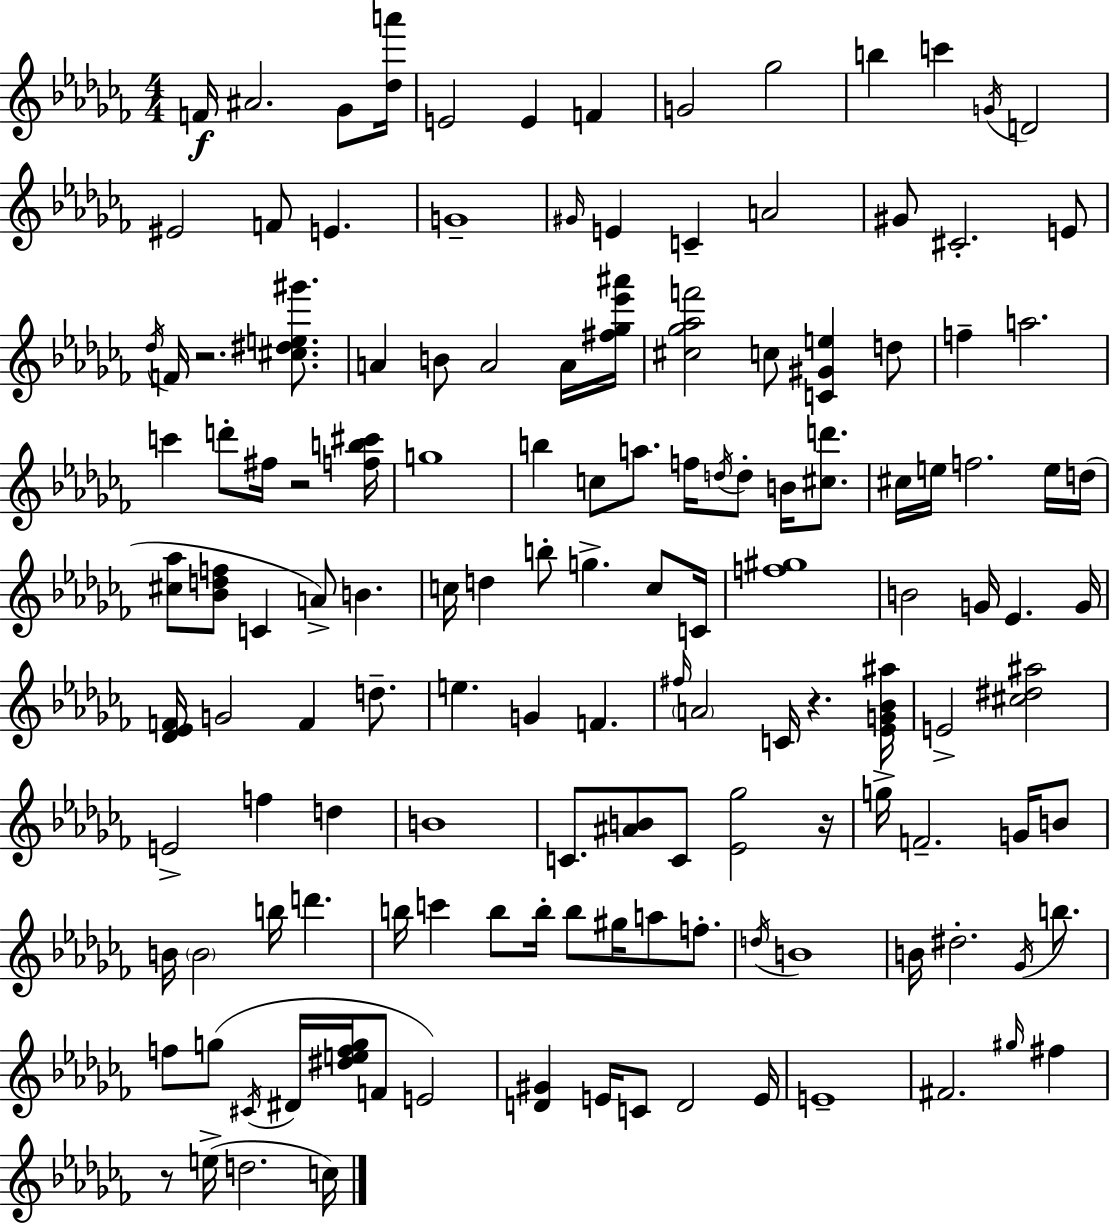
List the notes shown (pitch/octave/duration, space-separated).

F4/s A#4/h. Gb4/e [Db5,A6]/s E4/h E4/q F4/q G4/h Gb5/h B5/q C6/q {G4/s} D4/h E#4/h F4/e E4/q. G4/w {G#4/s} E4/q C4/q A4/h G#4/e C#4/h. E4/e {Db5/s} F4/s R/h. [C#5,D#5,E5,G#6]/e. A4/q B4/e A4/h A4/s [F#5,Gb5,Eb6,A#6]/s [C#5,Gb5,Ab5,F6]/h C5/e [C4,G#4,E5]/q D5/e F5/q A5/h. C6/q D6/e F#5/s R/h [F5,B5,C#6]/s G5/w B5/q C5/e A5/e. F5/s {D5/s} D5/e B4/s [C#5,D6]/e. C#5/s E5/s F5/h. E5/s D5/s [C#5,Ab5]/e [Bb4,D5,F5]/e C4/q A4/e B4/q. C5/s D5/q B5/e G5/q. C5/e C4/s [F5,G#5]/w B4/h G4/s Eb4/q. G4/s [Db4,Eb4,F4]/s G4/h F4/q D5/e. E5/q. G4/q F4/q. {F#5/s} A4/h C4/s R/q. [Eb4,G4,Bb4,A#5]/s E4/h [C#5,D#5,A#5]/h E4/h F5/q D5/q B4/w C4/e. [A#4,B4]/e C4/e [Eb4,Gb5]/h R/s G5/s F4/h. G4/s B4/e B4/s B4/h B5/s D6/q. B5/s C6/q B5/e B5/s B5/e G#5/s A5/e F5/e. {D5/s} B4/w B4/s D#5/h. {Gb4/s} B5/e. F5/e G5/e {C#4/s} D#4/s [D#5,E5,F5,G5]/s F4/e E4/h [D4,G#4]/q E4/s C4/e D4/h E4/s E4/w F#4/h. {G#5/s} F#5/q R/e E5/s D5/h. C5/s